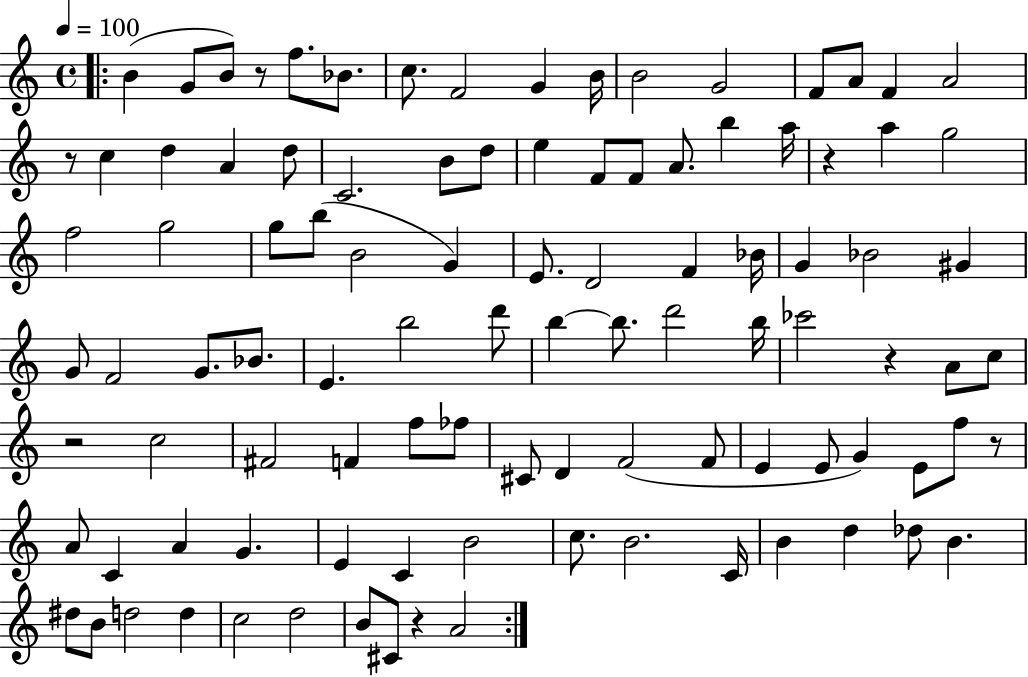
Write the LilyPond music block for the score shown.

{
  \clef treble
  \time 4/4
  \defaultTimeSignature
  \key c \major
  \tempo 4 = 100
  \repeat volta 2 { \bar ".|:" b'4( g'8 b'8) r8 f''8. bes'8. | c''8. f'2 g'4 b'16 | b'2 g'2 | f'8 a'8 f'4 a'2 | \break r8 c''4 d''4 a'4 d''8 | c'2. b'8 d''8 | e''4 f'8 f'8 a'8. b''4 a''16 | r4 a''4 g''2 | \break f''2 g''2 | g''8 b''8( b'2 g'4) | e'8. d'2 f'4 bes'16 | g'4 bes'2 gis'4 | \break g'8 f'2 g'8. bes'8. | e'4. b''2 d'''8 | b''4~ b''8. d'''2 b''16 | ces'''2 r4 a'8 c''8 | \break r2 c''2 | fis'2 f'4 f''8 fes''8 | cis'8 d'4 f'2( f'8 | e'4 e'8 g'4) e'8 f''8 r8 | \break a'8 c'4 a'4 g'4. | e'4 c'4 b'2 | c''8. b'2. c'16 | b'4 d''4 des''8 b'4. | \break dis''8 b'8 d''2 d''4 | c''2 d''2 | b'8 cis'8 r4 a'2 | }
}